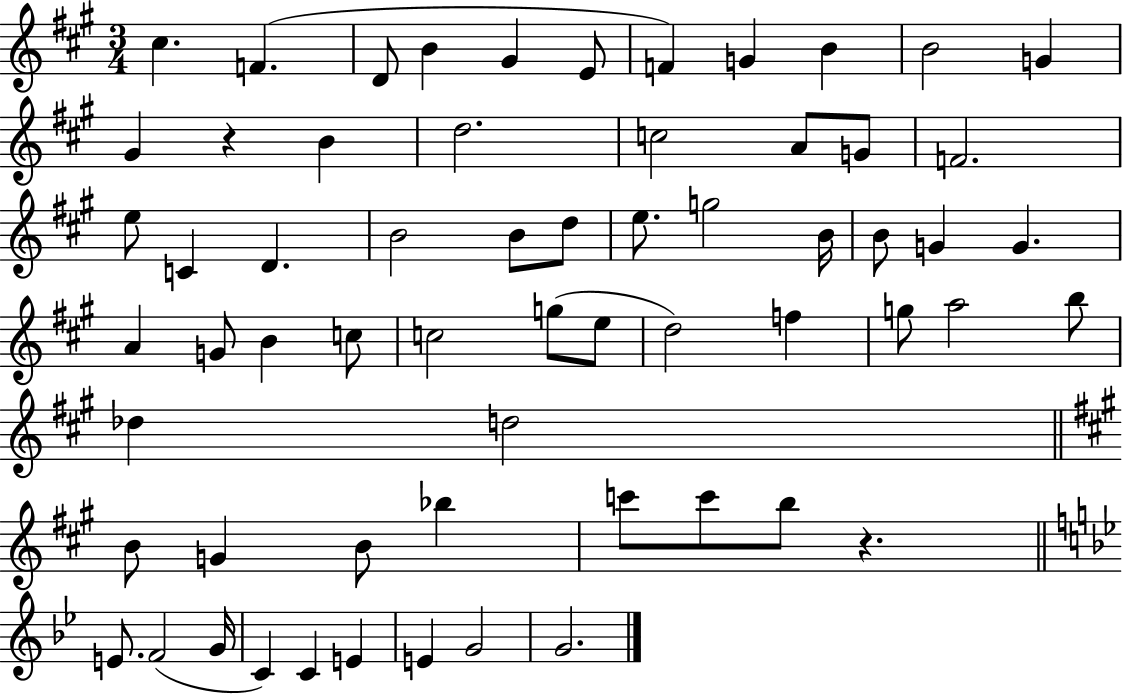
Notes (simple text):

C#5/q. F4/q. D4/e B4/q G#4/q E4/e F4/q G4/q B4/q B4/h G4/q G#4/q R/q B4/q D5/h. C5/h A4/e G4/e F4/h. E5/e C4/q D4/q. B4/h B4/e D5/e E5/e. G5/h B4/s B4/e G4/q G4/q. A4/q G4/e B4/q C5/e C5/h G5/e E5/e D5/h F5/q G5/e A5/h B5/e Db5/q D5/h B4/e G4/q B4/e Bb5/q C6/e C6/e B5/e R/q. E4/e. F4/h G4/s C4/q C4/q E4/q E4/q G4/h G4/h.